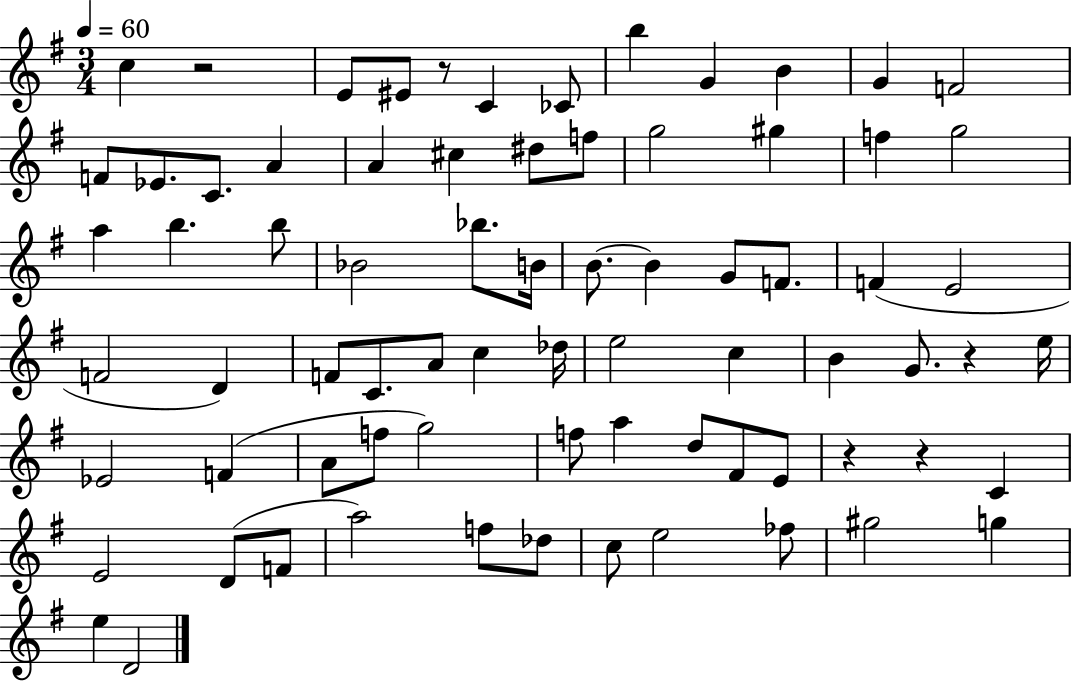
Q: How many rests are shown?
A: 5